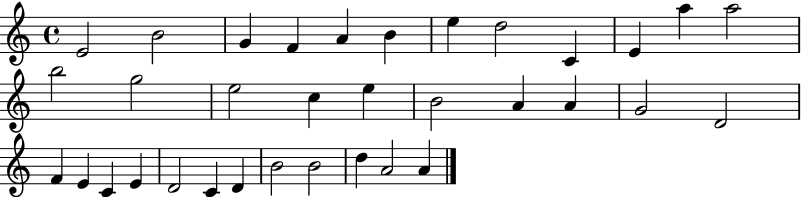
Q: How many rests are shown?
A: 0